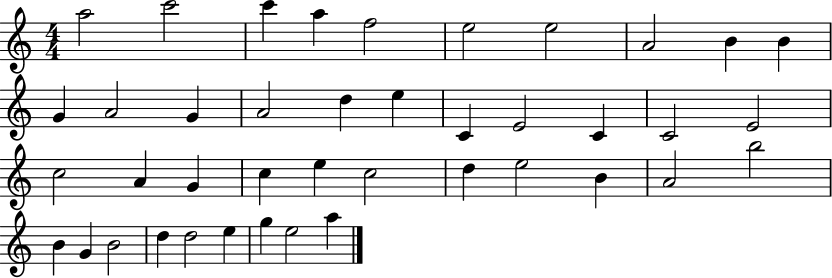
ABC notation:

X:1
T:
M:4/4
L:1/8
K:C
a4 c'4 | c'2 a2 f4 | e4 e4 | A4 B2 B2 |
G2 A4 G2 | A4 d2 e2 | C2 E4 C2 | C4 E4 |
c4 A2 G2 | c2 e2 c4 | d2 e4 B2 | A4 b4 |
B2 G2 B4 | d2 d4 e2 | g2 e4 a2 |]